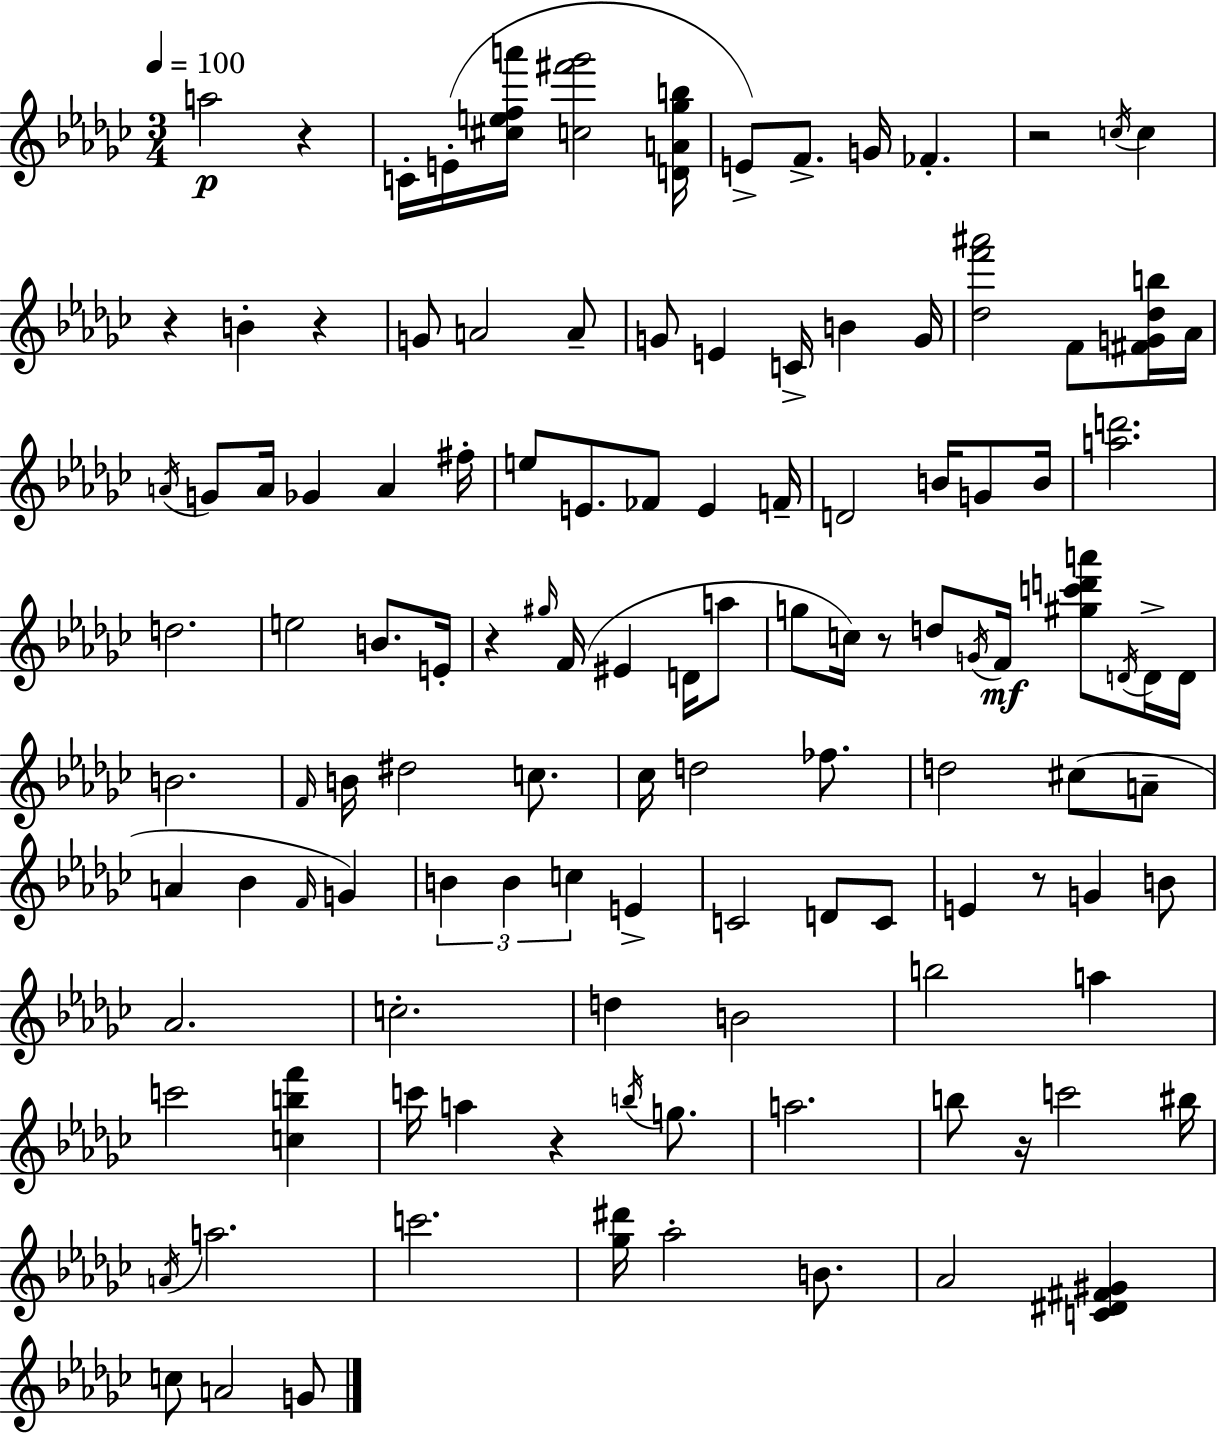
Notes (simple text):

A5/h R/q C4/s E4/s [C#5,E5,F5,A6]/s [C5,F#6,Gb6]/h [D4,A4,Gb5,B5]/s E4/e F4/e. G4/s Fb4/q. R/h {C5/s} C5/q R/q B4/q R/q G4/e A4/h A4/e G4/e E4/q C4/s B4/q G4/s [Db5,F6,A#6]/h F4/e [F#4,G4,Db5,B5]/s Ab4/s {A4/s} G4/e A4/s Gb4/q A4/q F#5/s E5/e E4/e. Fb4/e E4/q F4/s D4/h B4/s G4/e B4/s [A5,D6]/h. D5/h. E5/h B4/e. E4/s R/q {G#5/s} F4/s E#4/q D4/s A5/e G5/e C5/s R/e D5/e {G4/s} F4/s [G#5,C6,D6,A6]/e {D4/s} D4/s D4/s B4/h. {F4/s} B4/s D#5/h C5/e. Cb5/s D5/h Fb5/e. D5/h C#5/e A4/e A4/q Bb4/q {F4/s} G4/q 3(B4/q B4/q C5/q) E4/q C4/h D4/e C4/e E4/q R/e G4/q B4/e Ab4/h. C5/h. D5/q B4/h B5/h A5/q C6/h [C5,B5,F6]/q C6/s A5/q R/q {B5/s} G5/e. A5/h. B5/e R/s C6/h B#5/s {A4/s} A5/h. C6/h. [Gb5,D#6]/s Ab5/h B4/e. Ab4/h [C4,D#4,F#4,G#4]/q C5/e A4/h G4/e